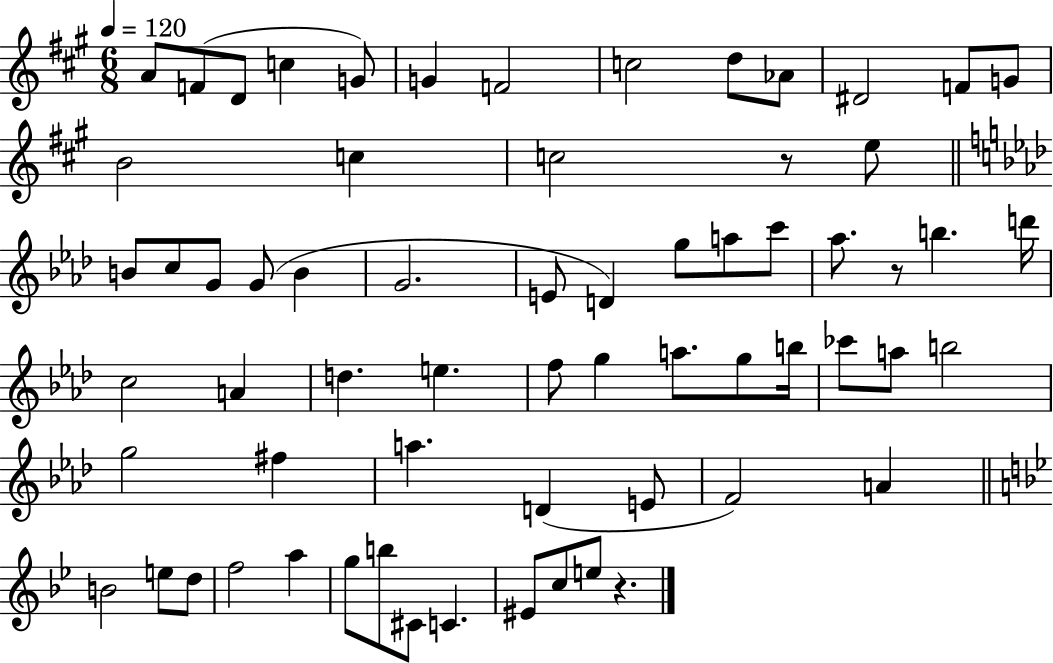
{
  \clef treble
  \numericTimeSignature
  \time 6/8
  \key a \major
  \tempo 4 = 120
  a'8 f'8( d'8 c''4 g'8) | g'4 f'2 | c''2 d''8 aes'8 | dis'2 f'8 g'8 | \break b'2 c''4 | c''2 r8 e''8 | \bar "||" \break \key f \minor b'8 c''8 g'8 g'8( b'4 | g'2. | e'8 d'4) g''8 a''8 c'''8 | aes''8. r8 b''4. d'''16 | \break c''2 a'4 | d''4. e''4. | f''8 g''4 a''8. g''8 b''16 | ces'''8 a''8 b''2 | \break g''2 fis''4 | a''4. d'4( e'8 | f'2) a'4 | \bar "||" \break \key g \minor b'2 e''8 d''8 | f''2 a''4 | g''8 b''8 cis'8 c'4. | eis'8 c''8 e''8 r4. | \break \bar "|."
}